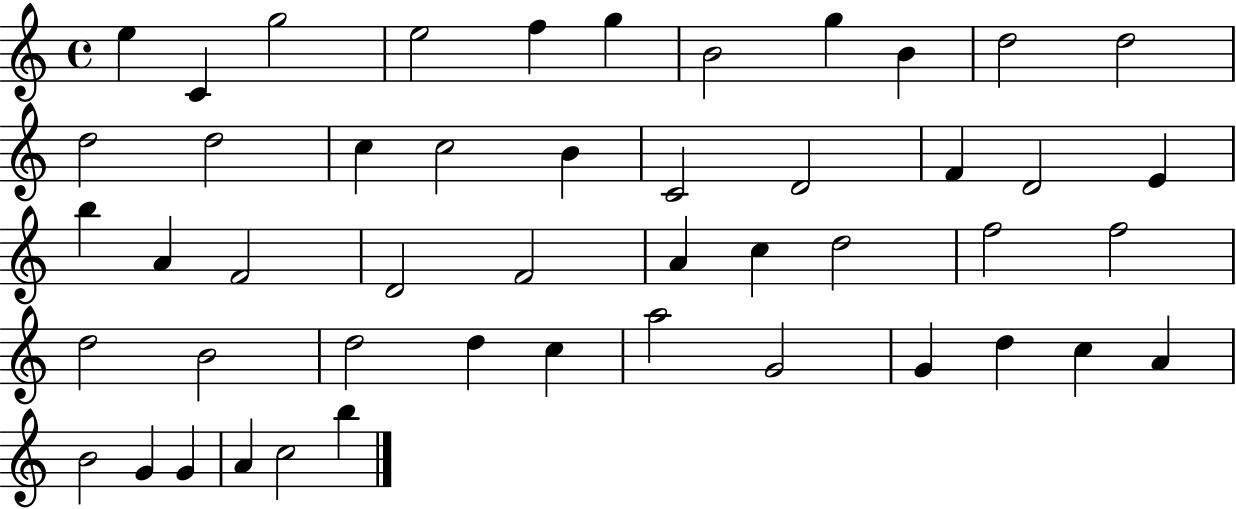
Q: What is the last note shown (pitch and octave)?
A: B5